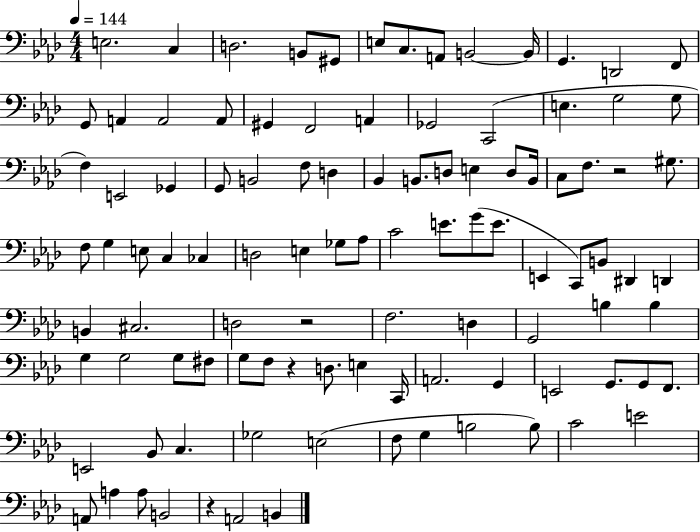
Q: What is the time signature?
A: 4/4